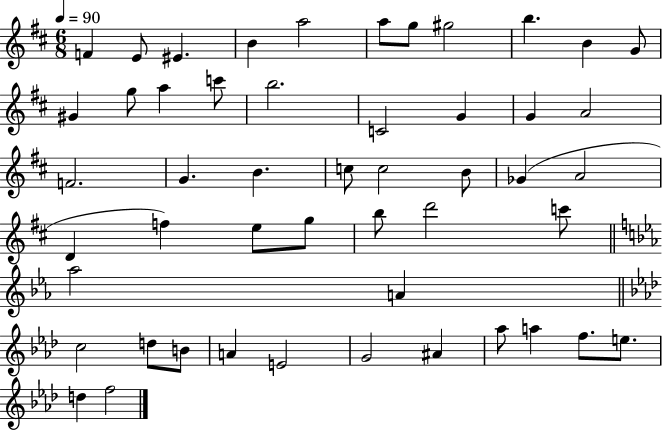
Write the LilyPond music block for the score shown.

{
  \clef treble
  \numericTimeSignature
  \time 6/8
  \key d \major
  \tempo 4 = 90
  f'4 e'8 eis'4. | b'4 a''2 | a''8 g''8 gis''2 | b''4. b'4 g'8 | \break gis'4 g''8 a''4 c'''8 | b''2. | c'2 g'4 | g'4 a'2 | \break f'2. | g'4. b'4. | c''8 c''2 b'8 | ges'4( a'2 | \break d'4 f''4) e''8 g''8 | b''8 d'''2 c'''8 | \bar "||" \break \key c \minor aes''2 a'4 | \bar "||" \break \key aes \major c''2 d''8 b'8 | a'4 e'2 | g'2 ais'4 | aes''8 a''4 f''8. e''8. | \break d''4 f''2 | \bar "|."
}